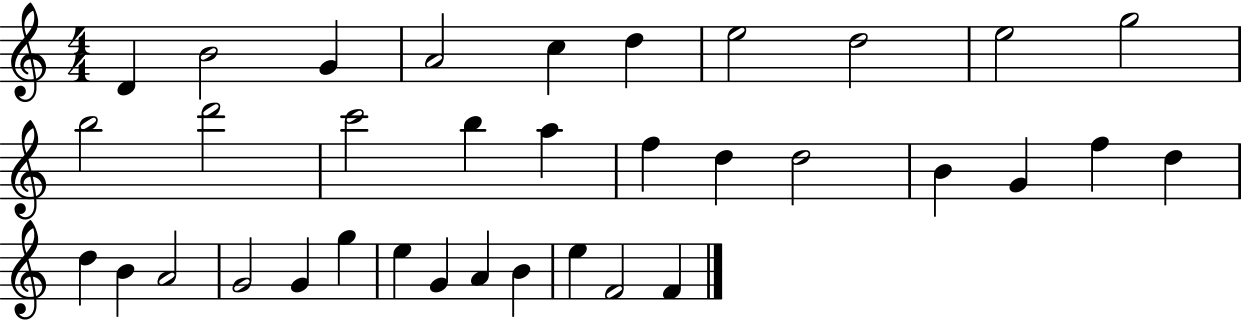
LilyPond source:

{
  \clef treble
  \numericTimeSignature
  \time 4/4
  \key c \major
  d'4 b'2 g'4 | a'2 c''4 d''4 | e''2 d''2 | e''2 g''2 | \break b''2 d'''2 | c'''2 b''4 a''4 | f''4 d''4 d''2 | b'4 g'4 f''4 d''4 | \break d''4 b'4 a'2 | g'2 g'4 g''4 | e''4 g'4 a'4 b'4 | e''4 f'2 f'4 | \break \bar "|."
}